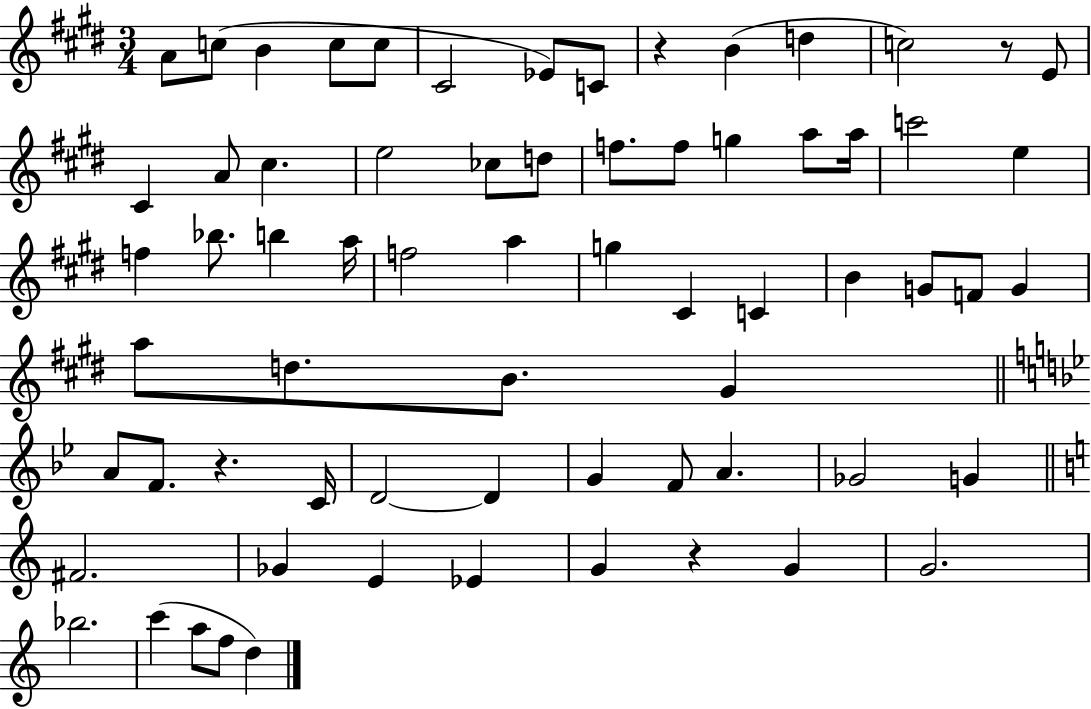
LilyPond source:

{
  \clef treble
  \numericTimeSignature
  \time 3/4
  \key e \major
  a'8 c''8( b'4 c''8 c''8 | cis'2 ees'8) c'8 | r4 b'4( d''4 | c''2) r8 e'8 | \break cis'4 a'8 cis''4. | e''2 ces''8 d''8 | f''8. f''8 g''4 a''8 a''16 | c'''2 e''4 | \break f''4 bes''8. b''4 a''16 | f''2 a''4 | g''4 cis'4 c'4 | b'4 g'8 f'8 g'4 | \break a''8 d''8. b'8. gis'4 | \bar "||" \break \key g \minor a'8 f'8. r4. c'16 | d'2~ d'4 | g'4 f'8 a'4. | ges'2 g'4 | \break \bar "||" \break \key c \major fis'2. | ges'4 e'4 ees'4 | g'4 r4 g'4 | g'2. | \break bes''2. | c'''4( a''8 f''8 d''4) | \bar "|."
}